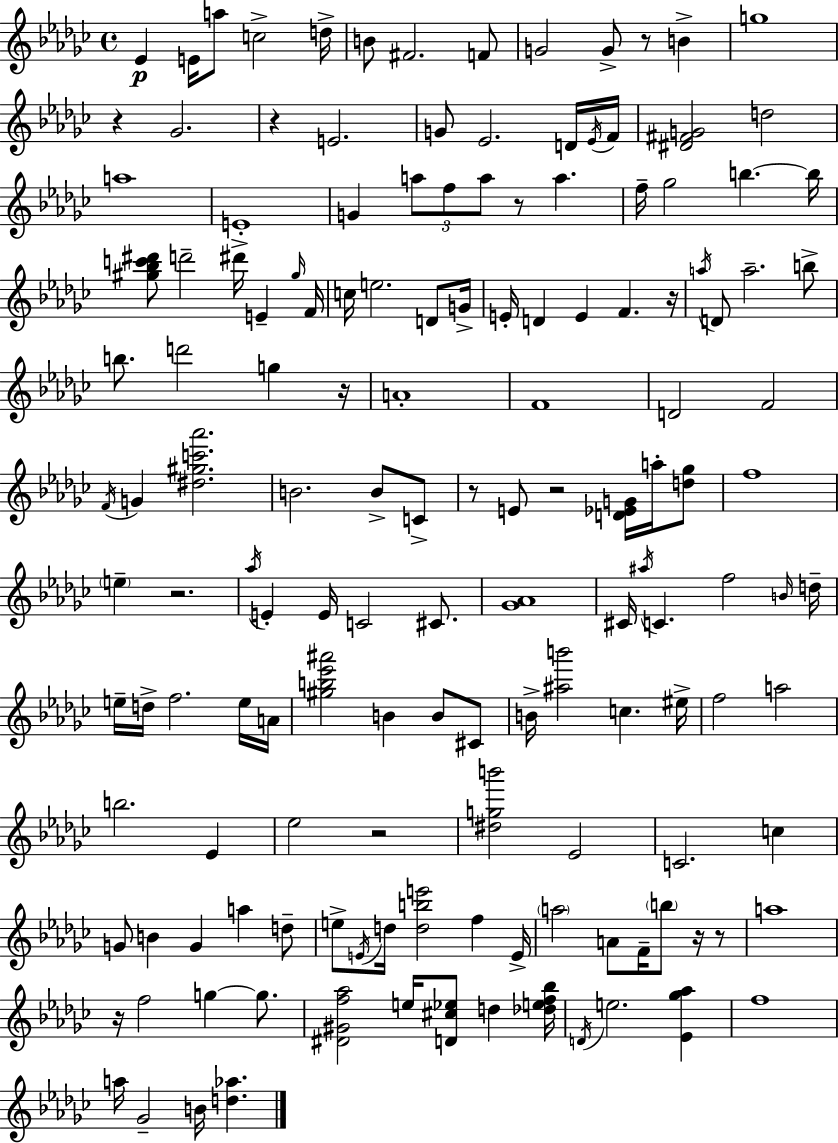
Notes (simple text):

Eb4/q E4/s A5/e C5/h D5/s B4/e F#4/h. F4/e G4/h G4/e R/e B4/q G5/w R/q Gb4/h. R/q E4/h. G4/e Eb4/h. D4/s {Eb4/s} F4/s [D#4,F#4,G4]/h D5/h A5/w E4/w G4/q 3(A5/e F5/e A5/e) R/e A5/q. F5/s Gb5/h B5/q. B5/s [G#5,Bb5,C6,D#6]/e D6/h D#6/s E4/q {G#5/s} F4/s C5/s E5/h. D4/e G4/s E4/s D4/q E4/q F4/q. R/s {A5/s} D4/e A5/h. B5/e B5/e. D6/h G5/q R/s A4/w F4/w D4/h F4/h {F4/s} G4/q [D#5,G#5,C6,Ab6]/h. B4/h. B4/e C4/e R/e E4/e R/h [D4,Eb4,G4]/s A5/s [D5,Gb5]/e F5/w E5/q R/h. {Ab5/s} E4/q E4/s C4/h C#4/e. [Gb4,Ab4]/w C#4/s {A#5/s} C4/q. F5/h {B4/s} D5/s E5/s D5/s F5/h. E5/s A4/s [G#5,B5,Eb6,A#6]/h B4/q B4/e C#4/e B4/s [A#5,B6]/h C5/q. E#5/s F5/h A5/h B5/h. Eb4/q Eb5/h R/h [D#5,G5,B6]/h Eb4/h C4/h. C5/q G4/e B4/q G4/q A5/q D5/e E5/e {E4/s} D5/s [D5,B5,E6]/h F5/q E4/s A5/h A4/e F4/s B5/e R/s R/e A5/w R/s F5/h G5/q G5/e. [D#4,G#4,F5,Ab5]/h E5/s [D4,C#5,Eb5]/e D5/q [Db5,E5,F5,Bb5]/s {D4/s} E5/h. [Eb4,Gb5,Ab5]/q F5/w A5/s Gb4/h B4/s [D5,Ab5]/q.